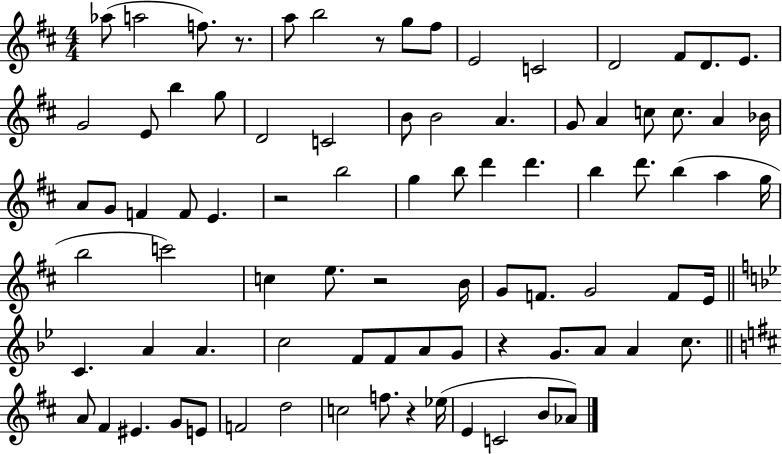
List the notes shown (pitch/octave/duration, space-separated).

Ab5/e A5/h F5/e. R/e. A5/e B5/h R/e G5/e F#5/e E4/h C4/h D4/h F#4/e D4/e. E4/e. G4/h E4/e B5/q G5/e D4/h C4/h B4/e B4/h A4/q. G4/e A4/q C5/e C5/e. A4/q Bb4/s A4/e G4/e F4/q F4/e E4/q. R/h B5/h G5/q B5/e D6/q D6/q. B5/q D6/e. B5/q A5/q G5/s B5/h C6/h C5/q E5/e. R/h B4/s G4/e F4/e. G4/h F4/e E4/s C4/q. A4/q A4/q. C5/h F4/e F4/e A4/e G4/e R/q G4/e. A4/e A4/q C5/e. A4/e F#4/q E#4/q. G4/e E4/e F4/h D5/h C5/h F5/e. R/q Eb5/s E4/q C4/h B4/e Ab4/e